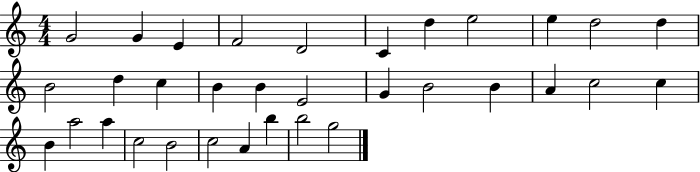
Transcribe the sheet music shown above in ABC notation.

X:1
T:
M:4/4
L:1/8
K:C
G4 G2 E2 | F4 D4 | C2 d2 e4 | e2 d4 d2 |
B4 d2 c2 | B2 B2 E4 | G2 B4 B2 | A2 c4 c2 |
B2 a4 a2 | c4 B4 | c4 A2 b2 | b4 g4 |]